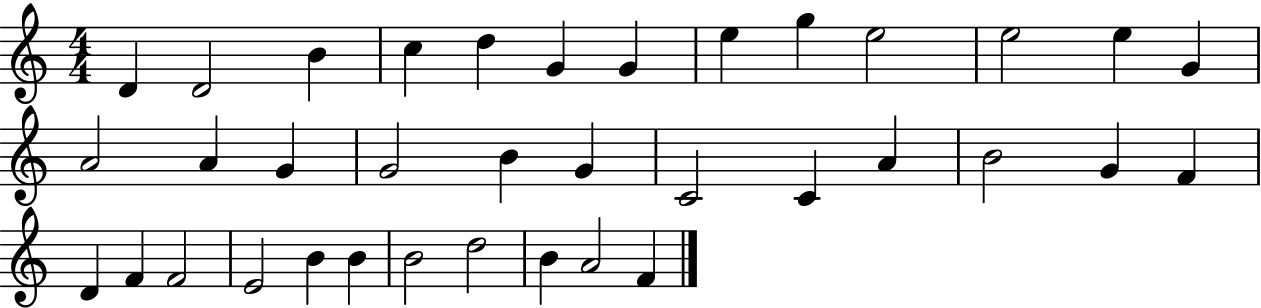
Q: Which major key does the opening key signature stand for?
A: C major